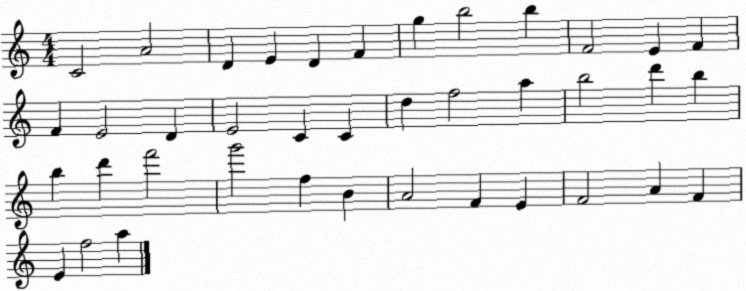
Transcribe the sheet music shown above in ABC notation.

X:1
T:
M:4/4
L:1/8
K:C
C4 A4 | D2 E2 D2 F2 | g2 b4 b2 | F4 E2 F2 |
F2 E4 D2 | E4 C2 C2 | d2 f4 a2 | b4 d'2 b2 |
b2 d'2 f'4 | g'4 f2 B2 | A4 F2 E2 | F4 A2 F2 |
E2 f4 a2 |]